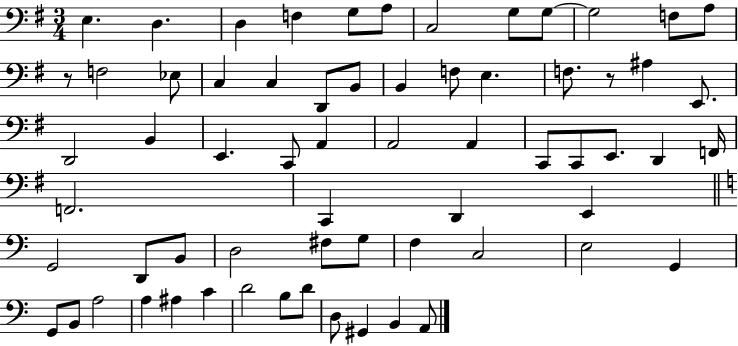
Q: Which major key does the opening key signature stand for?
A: G major